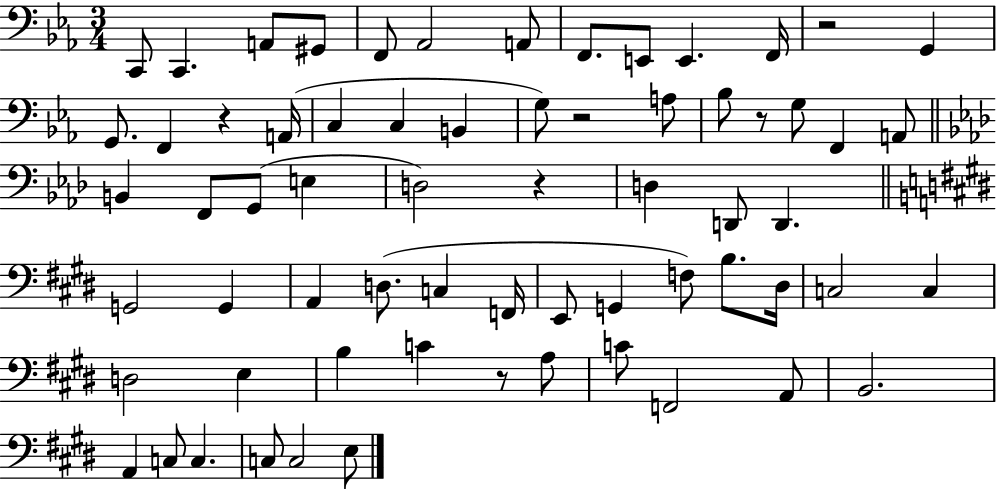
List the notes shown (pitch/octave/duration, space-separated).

C2/e C2/q. A2/e G#2/e F2/e Ab2/h A2/e F2/e. E2/e E2/q. F2/s R/h G2/q G2/e. F2/q R/q A2/s C3/q C3/q B2/q G3/e R/h A3/e Bb3/e R/e G3/e F2/q A2/e B2/q F2/e G2/e E3/q D3/h R/q D3/q D2/e D2/q. G2/h G2/q A2/q D3/e. C3/q F2/s E2/e G2/q F3/e B3/e. D#3/s C3/h C3/q D3/h E3/q B3/q C4/q R/e A3/e C4/e F2/h A2/e B2/h. A2/q C3/e C3/q. C3/e C3/h E3/e